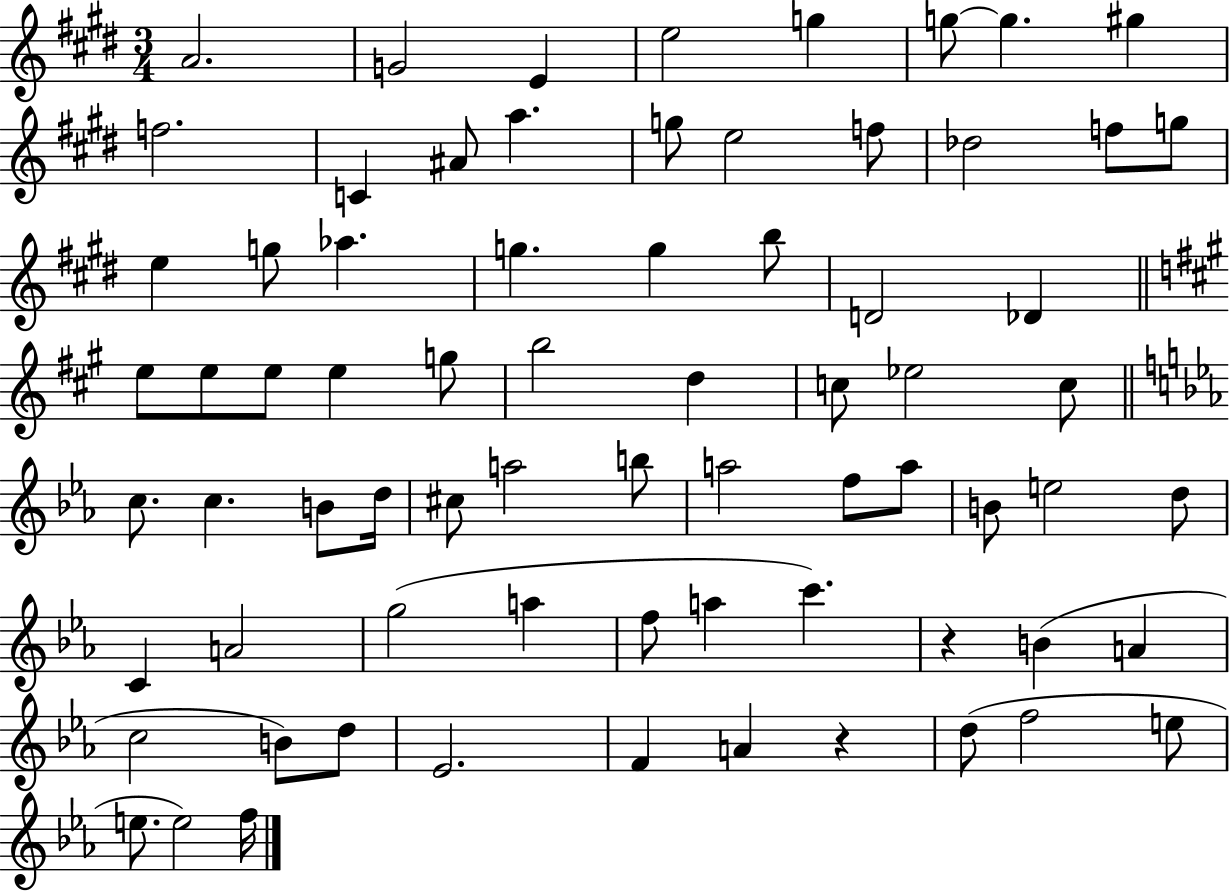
X:1
T:
M:3/4
L:1/8
K:E
A6 | =G4 E2 | e4 =g2 | =g- =g3 ^g2 |
=f6 | =C2 ^A =a3 | =g e4 =f | _d4 =f =g |
e2 =g _a3 | =g3 =g2 b | =D4 _D2 ||
K:A
e e e e2 =g | b4 d2 | =c _e4 =c ||
K:Eb
c3/2 c3 =B d/2 | ^c =a4 =b | =a4 f =a | =B =e4 d |
C2 =A4 | (g4 =a2 | f =a2 c'3) | z2 (=B2 =A2 |
c4 =B) d | E6 | F2 =A2 z2 | (d f4 =e |
=e3/2 =e4) f/2 |]